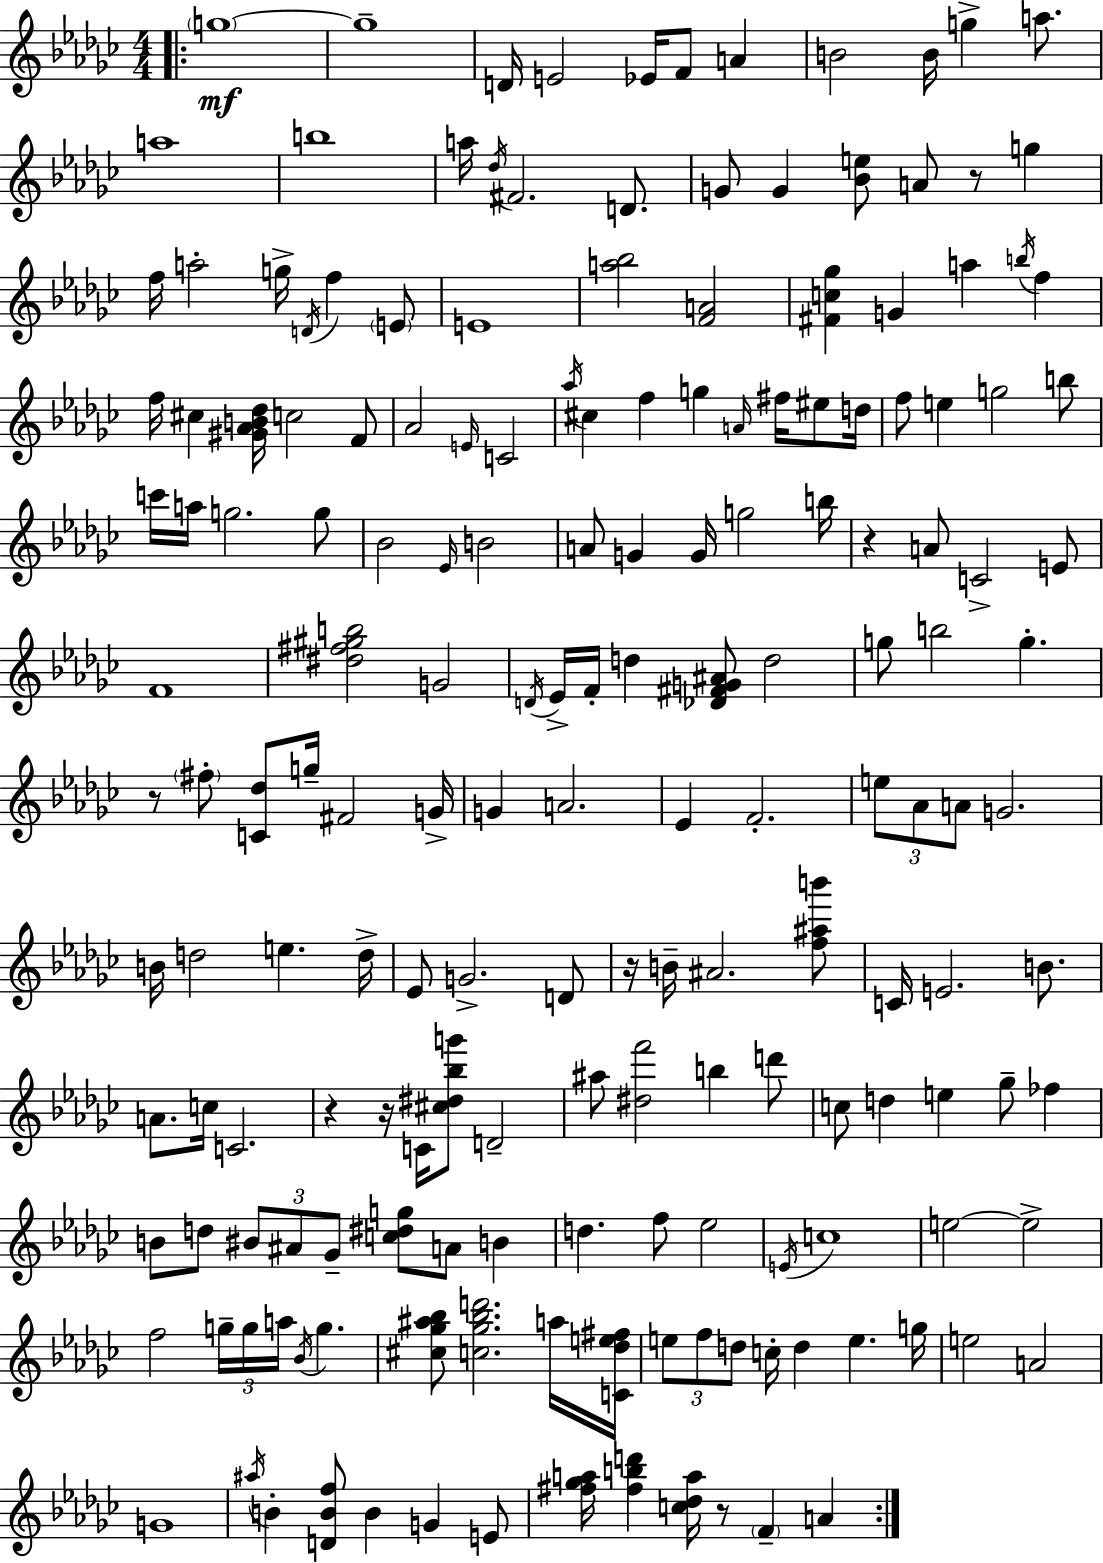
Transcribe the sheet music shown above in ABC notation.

X:1
T:
M:4/4
L:1/8
K:Ebm
|: !mf!=g8- | !tenuto!=g8 | =D/2 =E4 _E/2 F =A2 | =B4 =B/2 !accent!=g2 =a3/2 |
=a8 | =b8 | =a/2 {/d/2} ^F6 =D3/2 | =G =G2 [B=e] =A z =g2 |
f/2 .=a4 !accent!=g/2 {/=D/2} f2 =E | =E8 | [=ab]4 [F=A]4 | [^F=cg]2 =G2 =a2 {/=b/2} =f2 |
f/2 ^c2 [^GA=Bd]/2 =c4 F | A4 {=E/2} =C4 | {/a/2} ^c2 f2 =g2 {=A/2} ^f/2 ^e =d/2 | f =e2 =g4 =b |
=c'/2 =a/2 =g6 =g | B4 {E/2} =B4 | =A =G2 =G/2 =g4 =b/2 | z2 =A !accent!=C4 =E |
F8 | [^d^f^g=b]4 =G4 | {/=D/2} !accent!E/2 .F/2 =d2 [_D^F=G^A] =d4 | =g =b4 .=g3 |
z .^f [=Cd] !tenuto!=g/2 ^F4 !accent!=G/2 | =G2 =A6 | E2 .F6 | (3=e A =A =G6 |
=B/2 =d4 =e3 !accent!=d/2 | E !accent!=G6 =D | z/2 !tenuto!=B/2 ^A6 [f^a=b'] | =C/2 =E6 =B3/2 |
=A3/2 =c/2 =C6 | z2 z/2 =C/2 [^c^db=g'] !tenuto!=D4 | ^a [^df']4 =b2 =d' | =c =d2 =e2 !tenuto!g _f2 |
=B =d (3^B ^A !tenuto!G [=c^d=g] =A =B2 | =d3 f e4 | {/=E/2} =c8 | =e4- !accent!=e4 |
f4 (3!tenuto!=g/2 =g/2 =a/2 {/B/2} =g3 | [^cg^ab] [=cgb=d']6 =a/2 [=C_d=e^f]/2 | (3=e f =d .=c/2 =d2 =e3 =g/2 | =e4 =A4 |
=G8 | {/^a/2} .=B2 [=D=Bf] =B2 =G2 =E | [^fg=a]/2 [^f=b=d']2 [=c_d=a]/2 z !tenuto!=F2 =A2 :|